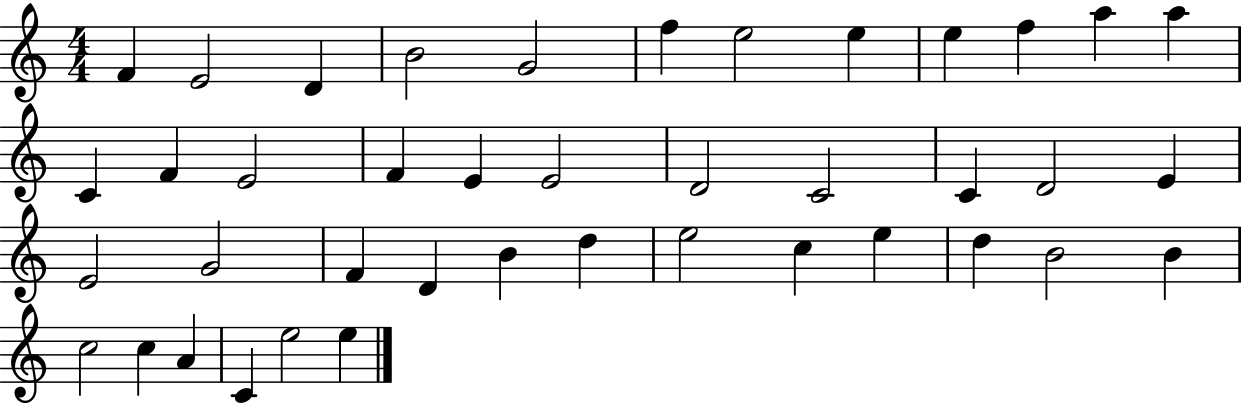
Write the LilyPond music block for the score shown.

{
  \clef treble
  \numericTimeSignature
  \time 4/4
  \key c \major
  f'4 e'2 d'4 | b'2 g'2 | f''4 e''2 e''4 | e''4 f''4 a''4 a''4 | \break c'4 f'4 e'2 | f'4 e'4 e'2 | d'2 c'2 | c'4 d'2 e'4 | \break e'2 g'2 | f'4 d'4 b'4 d''4 | e''2 c''4 e''4 | d''4 b'2 b'4 | \break c''2 c''4 a'4 | c'4 e''2 e''4 | \bar "|."
}